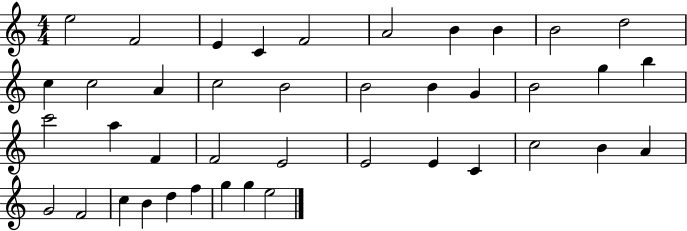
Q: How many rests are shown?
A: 0